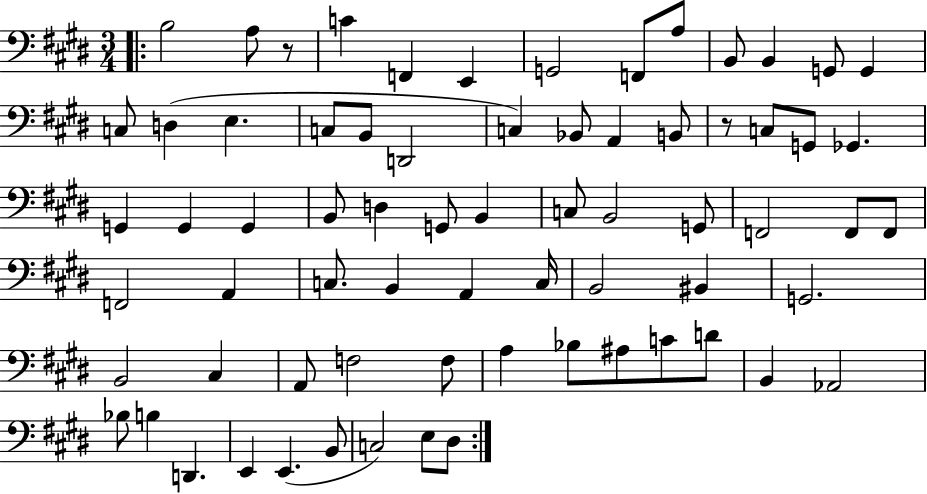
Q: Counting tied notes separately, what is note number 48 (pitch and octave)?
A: B2